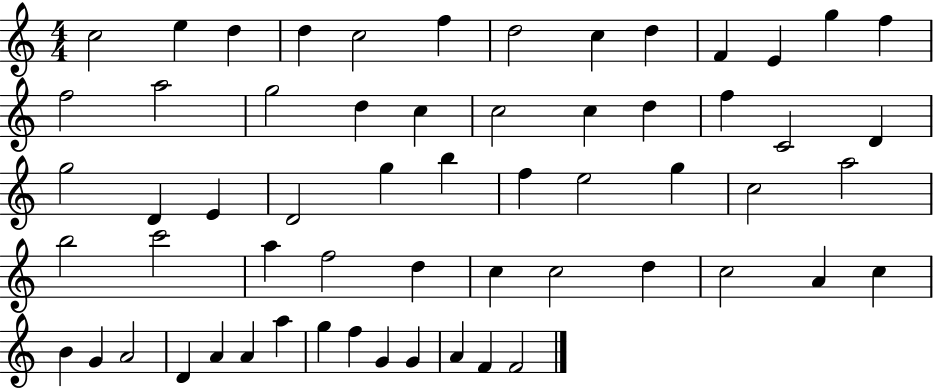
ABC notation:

X:1
T:
M:4/4
L:1/8
K:C
c4 e2 d2 | d2 c4 f2 | d4 c2 d2 | F2 E2 g2 f2 |
f4 a4 | g4 d2 c2 | c4 c2 d2 | f2 C4 D2 |
g4 D2 E2 | D4 g2 b2 | f2 e4 g2 | c4 a4 |
b4 c'4 | a2 f4 d2 | c2 c4 d2 | c4 A2 c2 |
B2 G2 A4 | D2 A2 A2 a2 | g2 f2 G2 G2 | A2 F2 F4 |]